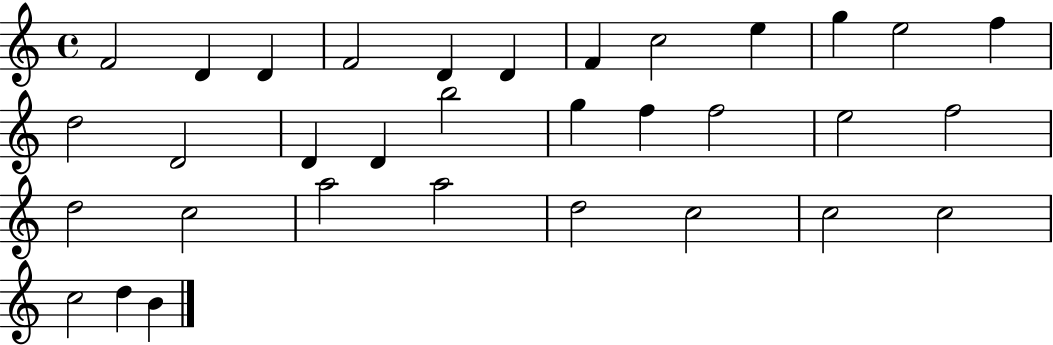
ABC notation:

X:1
T:
M:C
L:1/8
K:C
F4 D2 D2 | F4 D2 D2 | F2 c4 e2 | g2 e4 f2 |
d4 D4 | D2 D2 b4 | g2 f2 f4 | e4 f4 |
d4 c4 | a4 a4 | d4 c4 | c4 c4 |
c4 d2 B2 |]